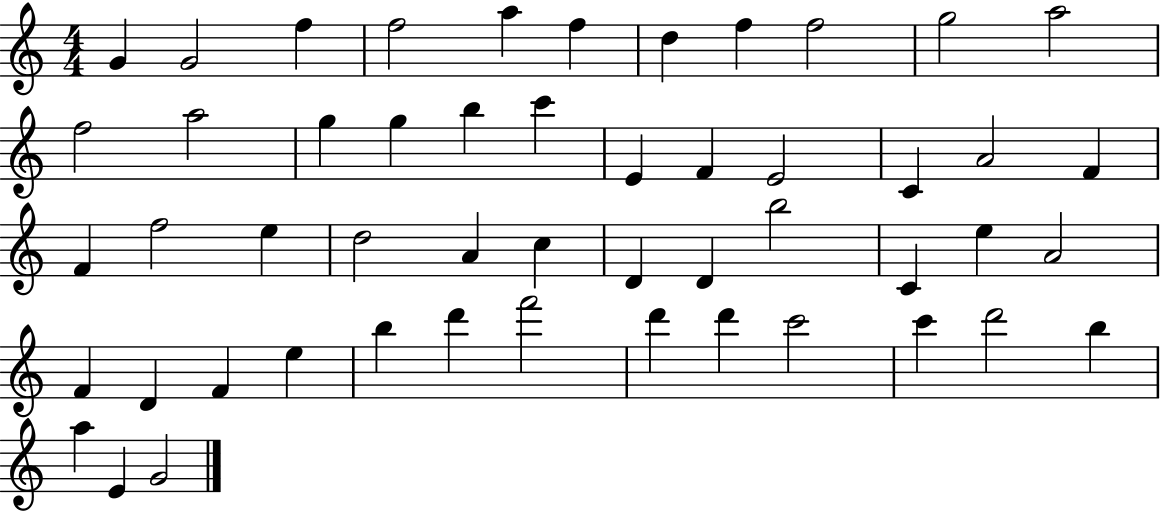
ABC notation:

X:1
T:
M:4/4
L:1/8
K:C
G2 G4 f2 | f4 a2 f2 | d2 f2 f4 | g4 a4 |
f4 a4 | g2 g2 b2 c'2 | E2 F2 E4 | C2 A4 F2 |
F2 f4 e2 | d4 A2 c2 | D2 D2 b4 | C2 e2 A4 |
F2 D2 F2 e2 | b2 d'2 f'4 | d'2 d'2 c'4 | c'2 d'4 b2 |
a2 E2 G4 |]